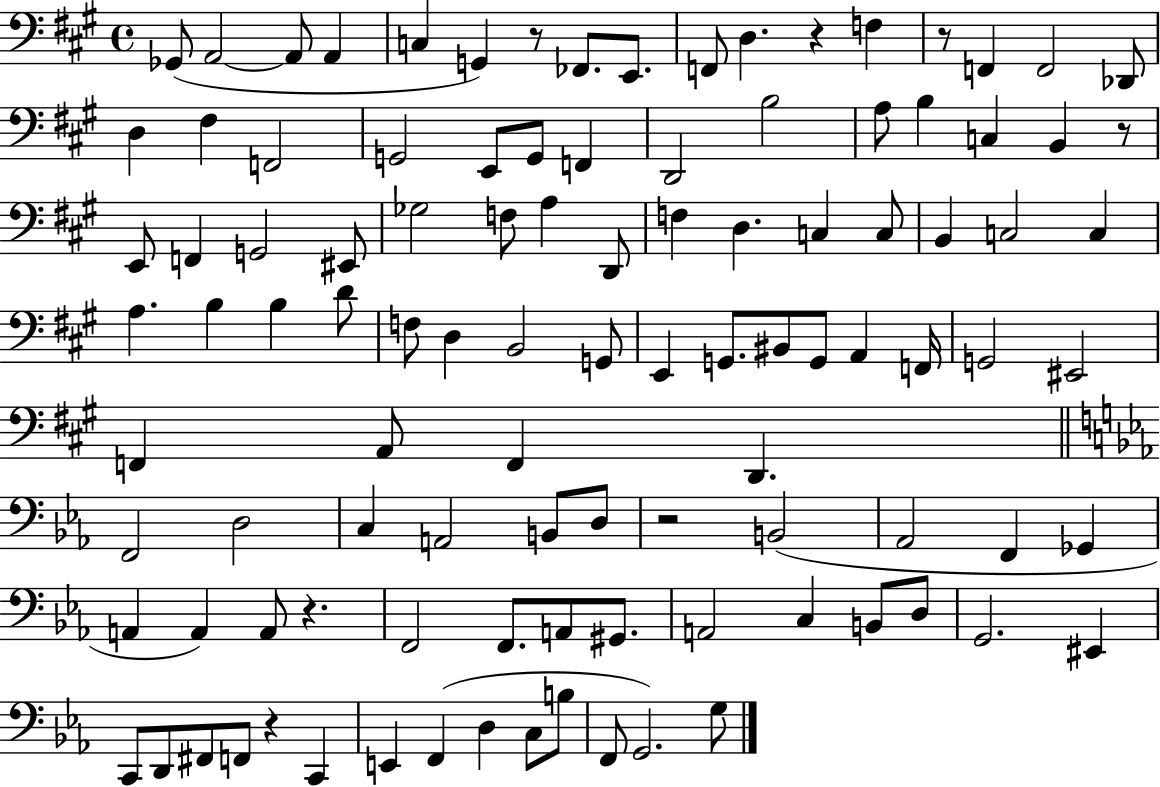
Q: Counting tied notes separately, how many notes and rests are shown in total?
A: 105